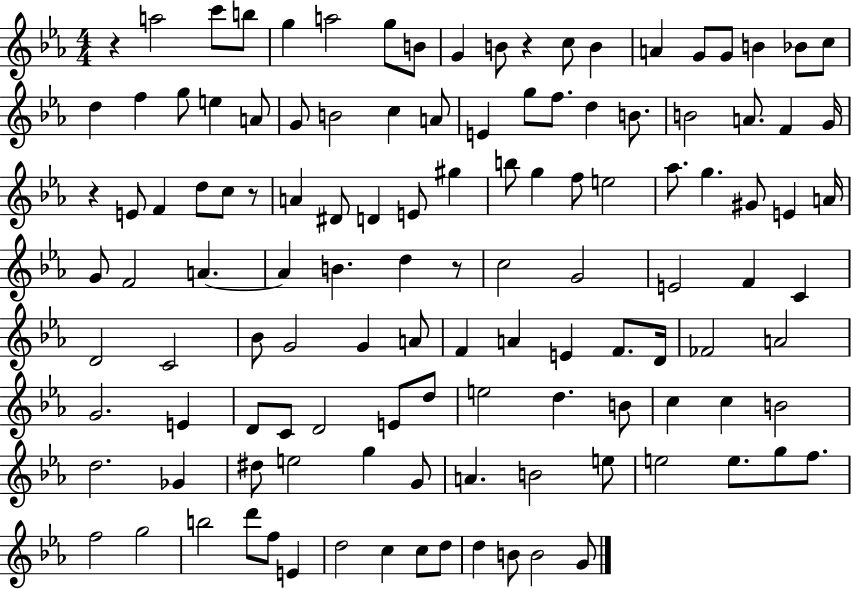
{
  \clef treble
  \numericTimeSignature
  \time 4/4
  \key ees \major
  r4 a''2 c'''8 b''8 | g''4 a''2 g''8 b'8 | g'4 b'8 r4 c''8 b'4 | a'4 g'8 g'8 b'4 bes'8 c''8 | \break d''4 f''4 g''8 e''4 a'8 | g'8 b'2 c''4 a'8 | e'4 g''8 f''8. d''4 b'8. | b'2 a'8. f'4 g'16 | \break r4 e'8 f'4 d''8 c''8 r8 | a'4 dis'8 d'4 e'8 gis''4 | b''8 g''4 f''8 e''2 | aes''8. g''4. gis'8 e'4 a'16 | \break g'8 f'2 a'4.~ | a'4 b'4. d''4 r8 | c''2 g'2 | e'2 f'4 c'4 | \break d'2 c'2 | bes'8 g'2 g'4 a'8 | f'4 a'4 e'4 f'8. d'16 | fes'2 a'2 | \break g'2. e'4 | d'8 c'8 d'2 e'8 d''8 | e''2 d''4. b'8 | c''4 c''4 b'2 | \break d''2. ges'4 | dis''8 e''2 g''4 g'8 | a'4. b'2 e''8 | e''2 e''8. g''8 f''8. | \break f''2 g''2 | b''2 d'''8 f''8 e'4 | d''2 c''4 c''8 d''8 | d''4 b'8 b'2 g'8 | \break \bar "|."
}